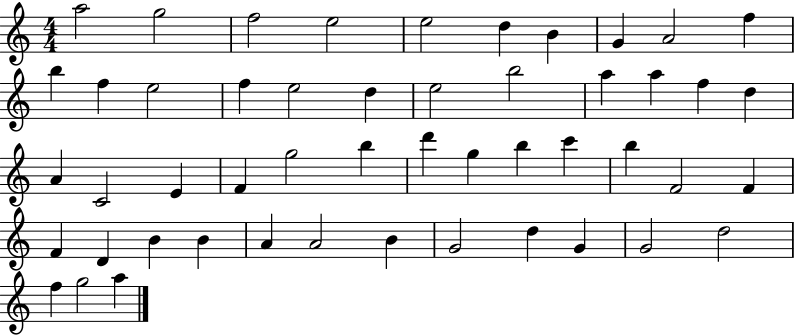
{
  \clef treble
  \numericTimeSignature
  \time 4/4
  \key c \major
  a''2 g''2 | f''2 e''2 | e''2 d''4 b'4 | g'4 a'2 f''4 | \break b''4 f''4 e''2 | f''4 e''2 d''4 | e''2 b''2 | a''4 a''4 f''4 d''4 | \break a'4 c'2 e'4 | f'4 g''2 b''4 | d'''4 g''4 b''4 c'''4 | b''4 f'2 f'4 | \break f'4 d'4 b'4 b'4 | a'4 a'2 b'4 | g'2 d''4 g'4 | g'2 d''2 | \break f''4 g''2 a''4 | \bar "|."
}